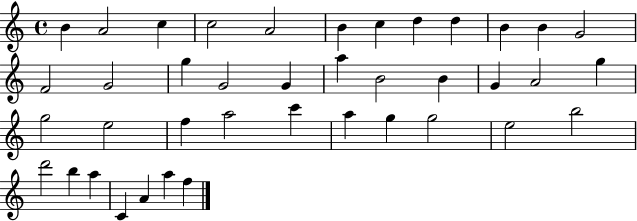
B4/q A4/h C5/q C5/h A4/h B4/q C5/q D5/q D5/q B4/q B4/q G4/h F4/h G4/h G5/q G4/h G4/q A5/q B4/h B4/q G4/q A4/h G5/q G5/h E5/h F5/q A5/h C6/q A5/q G5/q G5/h E5/h B5/h D6/h B5/q A5/q C4/q A4/q A5/q F5/q